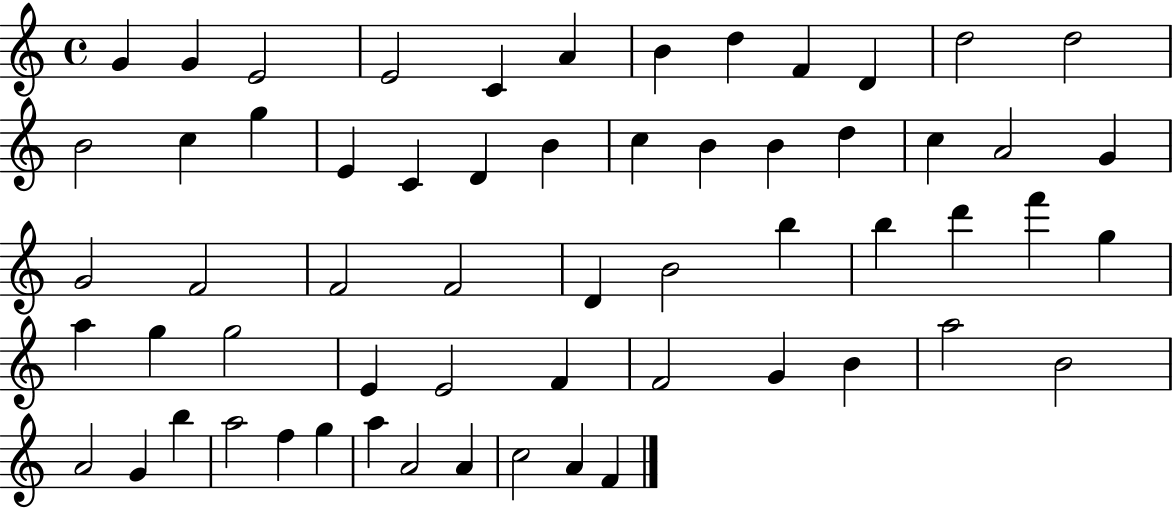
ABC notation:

X:1
T:
M:C
L:1/8
K:C
G2 G2 E4 | E4 C2 A2 | B2 d2 F2 D2 | d4 d4 |
B4 c2 g2 | E2 C2 D2 B2 | c2 B2 B2 d2 | c2 A4 G2 |
G4 F4 | F4 F4 | D2 B4 b2 | b2 d'2 f'2 g2 |
a2 g2 g4 | E2 E4 F2 | F4 G2 B2 | a4 B4 |
A4 G2 b2 | a4 f2 g2 | a2 A4 A2 | c4 A2 F2 |]